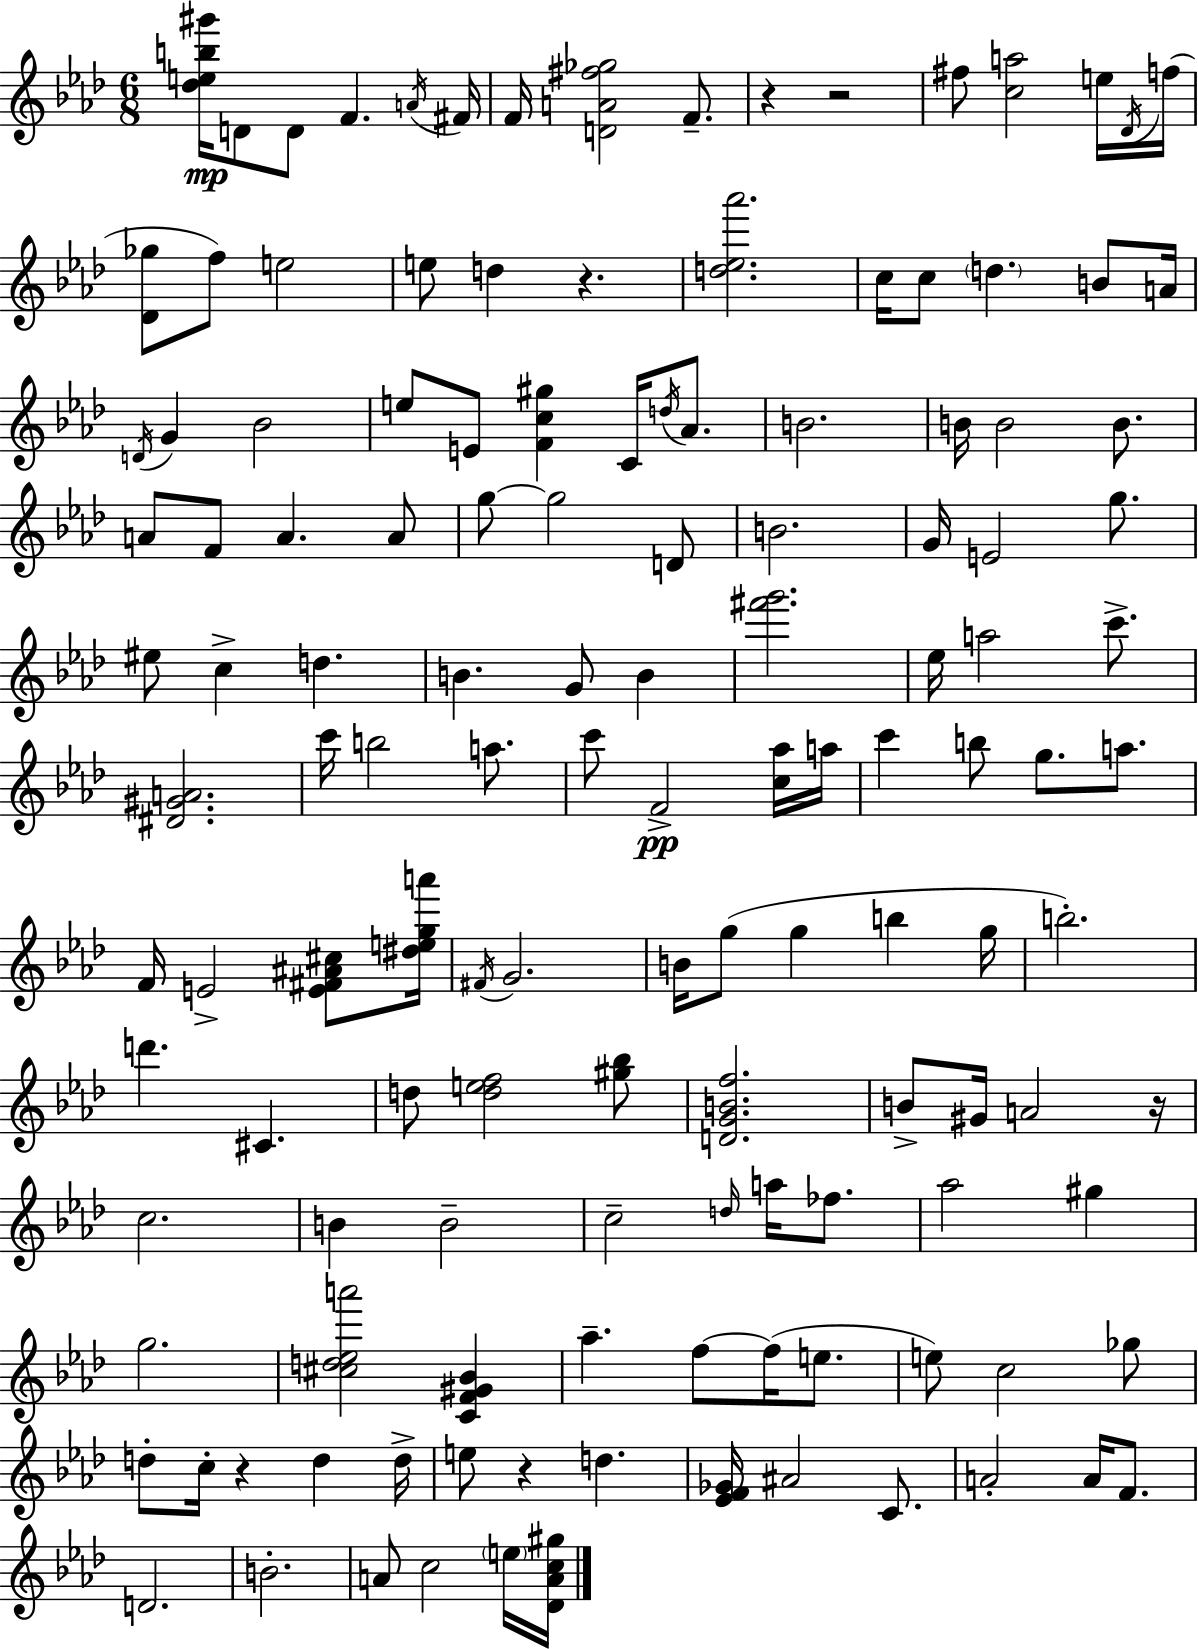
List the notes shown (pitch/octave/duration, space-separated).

[Db5,E5,B5,G#6]/s D4/e D4/e F4/q. {A4/s} F#4/s F4/s [D4,A4,F#5,Gb5]/h F4/e. R/q R/h F#5/e [C5,A5]/h E5/s {Db4/s} F5/s [Db4,Gb5]/e F5/e E5/h E5/e D5/q R/q. [D5,Eb5,Ab6]/h. C5/s C5/e D5/q. B4/e A4/s {D4/s} G4/q Bb4/h E5/e E4/e [F4,C5,G#5]/q C4/s {D5/s} Ab4/e. B4/h. B4/s B4/h B4/e. A4/e F4/e A4/q. A4/e G5/e G5/h D4/e B4/h. G4/s E4/h G5/e. E#5/e C5/q D5/q. B4/q. G4/e B4/q [F#6,G6]/h. Eb5/s A5/h C6/e. [D#4,G#4,A4]/h. C6/s B5/h A5/e. C6/e F4/h [C5,Ab5]/s A5/s C6/q B5/e G5/e. A5/e. F4/s E4/h [E4,F#4,A#4,C#5]/e [D#5,E5,G5,A6]/s {F#4/s} G4/h. B4/s G5/e G5/q B5/q G5/s B5/h. D6/q. C#4/q. D5/e [D5,E5,F5]/h [G#5,Bb5]/e [D4,G4,B4,F5]/h. B4/e G#4/s A4/h R/s C5/h. B4/q B4/h C5/h {D5/s} A5/s Fb5/e. Ab5/h G#5/q G5/h. [C#5,D5,Eb5,A6]/h [C4,F4,G#4,Bb4]/q Ab5/q. F5/e F5/s E5/e. E5/e C5/h Gb5/e D5/e C5/s R/q D5/q D5/s E5/e R/q D5/q. [Eb4,F4,Gb4]/s A#4/h C4/e. A4/h A4/s F4/e. D4/h. B4/h. A4/e C5/h E5/s [Db4,A4,C5,G#5]/s